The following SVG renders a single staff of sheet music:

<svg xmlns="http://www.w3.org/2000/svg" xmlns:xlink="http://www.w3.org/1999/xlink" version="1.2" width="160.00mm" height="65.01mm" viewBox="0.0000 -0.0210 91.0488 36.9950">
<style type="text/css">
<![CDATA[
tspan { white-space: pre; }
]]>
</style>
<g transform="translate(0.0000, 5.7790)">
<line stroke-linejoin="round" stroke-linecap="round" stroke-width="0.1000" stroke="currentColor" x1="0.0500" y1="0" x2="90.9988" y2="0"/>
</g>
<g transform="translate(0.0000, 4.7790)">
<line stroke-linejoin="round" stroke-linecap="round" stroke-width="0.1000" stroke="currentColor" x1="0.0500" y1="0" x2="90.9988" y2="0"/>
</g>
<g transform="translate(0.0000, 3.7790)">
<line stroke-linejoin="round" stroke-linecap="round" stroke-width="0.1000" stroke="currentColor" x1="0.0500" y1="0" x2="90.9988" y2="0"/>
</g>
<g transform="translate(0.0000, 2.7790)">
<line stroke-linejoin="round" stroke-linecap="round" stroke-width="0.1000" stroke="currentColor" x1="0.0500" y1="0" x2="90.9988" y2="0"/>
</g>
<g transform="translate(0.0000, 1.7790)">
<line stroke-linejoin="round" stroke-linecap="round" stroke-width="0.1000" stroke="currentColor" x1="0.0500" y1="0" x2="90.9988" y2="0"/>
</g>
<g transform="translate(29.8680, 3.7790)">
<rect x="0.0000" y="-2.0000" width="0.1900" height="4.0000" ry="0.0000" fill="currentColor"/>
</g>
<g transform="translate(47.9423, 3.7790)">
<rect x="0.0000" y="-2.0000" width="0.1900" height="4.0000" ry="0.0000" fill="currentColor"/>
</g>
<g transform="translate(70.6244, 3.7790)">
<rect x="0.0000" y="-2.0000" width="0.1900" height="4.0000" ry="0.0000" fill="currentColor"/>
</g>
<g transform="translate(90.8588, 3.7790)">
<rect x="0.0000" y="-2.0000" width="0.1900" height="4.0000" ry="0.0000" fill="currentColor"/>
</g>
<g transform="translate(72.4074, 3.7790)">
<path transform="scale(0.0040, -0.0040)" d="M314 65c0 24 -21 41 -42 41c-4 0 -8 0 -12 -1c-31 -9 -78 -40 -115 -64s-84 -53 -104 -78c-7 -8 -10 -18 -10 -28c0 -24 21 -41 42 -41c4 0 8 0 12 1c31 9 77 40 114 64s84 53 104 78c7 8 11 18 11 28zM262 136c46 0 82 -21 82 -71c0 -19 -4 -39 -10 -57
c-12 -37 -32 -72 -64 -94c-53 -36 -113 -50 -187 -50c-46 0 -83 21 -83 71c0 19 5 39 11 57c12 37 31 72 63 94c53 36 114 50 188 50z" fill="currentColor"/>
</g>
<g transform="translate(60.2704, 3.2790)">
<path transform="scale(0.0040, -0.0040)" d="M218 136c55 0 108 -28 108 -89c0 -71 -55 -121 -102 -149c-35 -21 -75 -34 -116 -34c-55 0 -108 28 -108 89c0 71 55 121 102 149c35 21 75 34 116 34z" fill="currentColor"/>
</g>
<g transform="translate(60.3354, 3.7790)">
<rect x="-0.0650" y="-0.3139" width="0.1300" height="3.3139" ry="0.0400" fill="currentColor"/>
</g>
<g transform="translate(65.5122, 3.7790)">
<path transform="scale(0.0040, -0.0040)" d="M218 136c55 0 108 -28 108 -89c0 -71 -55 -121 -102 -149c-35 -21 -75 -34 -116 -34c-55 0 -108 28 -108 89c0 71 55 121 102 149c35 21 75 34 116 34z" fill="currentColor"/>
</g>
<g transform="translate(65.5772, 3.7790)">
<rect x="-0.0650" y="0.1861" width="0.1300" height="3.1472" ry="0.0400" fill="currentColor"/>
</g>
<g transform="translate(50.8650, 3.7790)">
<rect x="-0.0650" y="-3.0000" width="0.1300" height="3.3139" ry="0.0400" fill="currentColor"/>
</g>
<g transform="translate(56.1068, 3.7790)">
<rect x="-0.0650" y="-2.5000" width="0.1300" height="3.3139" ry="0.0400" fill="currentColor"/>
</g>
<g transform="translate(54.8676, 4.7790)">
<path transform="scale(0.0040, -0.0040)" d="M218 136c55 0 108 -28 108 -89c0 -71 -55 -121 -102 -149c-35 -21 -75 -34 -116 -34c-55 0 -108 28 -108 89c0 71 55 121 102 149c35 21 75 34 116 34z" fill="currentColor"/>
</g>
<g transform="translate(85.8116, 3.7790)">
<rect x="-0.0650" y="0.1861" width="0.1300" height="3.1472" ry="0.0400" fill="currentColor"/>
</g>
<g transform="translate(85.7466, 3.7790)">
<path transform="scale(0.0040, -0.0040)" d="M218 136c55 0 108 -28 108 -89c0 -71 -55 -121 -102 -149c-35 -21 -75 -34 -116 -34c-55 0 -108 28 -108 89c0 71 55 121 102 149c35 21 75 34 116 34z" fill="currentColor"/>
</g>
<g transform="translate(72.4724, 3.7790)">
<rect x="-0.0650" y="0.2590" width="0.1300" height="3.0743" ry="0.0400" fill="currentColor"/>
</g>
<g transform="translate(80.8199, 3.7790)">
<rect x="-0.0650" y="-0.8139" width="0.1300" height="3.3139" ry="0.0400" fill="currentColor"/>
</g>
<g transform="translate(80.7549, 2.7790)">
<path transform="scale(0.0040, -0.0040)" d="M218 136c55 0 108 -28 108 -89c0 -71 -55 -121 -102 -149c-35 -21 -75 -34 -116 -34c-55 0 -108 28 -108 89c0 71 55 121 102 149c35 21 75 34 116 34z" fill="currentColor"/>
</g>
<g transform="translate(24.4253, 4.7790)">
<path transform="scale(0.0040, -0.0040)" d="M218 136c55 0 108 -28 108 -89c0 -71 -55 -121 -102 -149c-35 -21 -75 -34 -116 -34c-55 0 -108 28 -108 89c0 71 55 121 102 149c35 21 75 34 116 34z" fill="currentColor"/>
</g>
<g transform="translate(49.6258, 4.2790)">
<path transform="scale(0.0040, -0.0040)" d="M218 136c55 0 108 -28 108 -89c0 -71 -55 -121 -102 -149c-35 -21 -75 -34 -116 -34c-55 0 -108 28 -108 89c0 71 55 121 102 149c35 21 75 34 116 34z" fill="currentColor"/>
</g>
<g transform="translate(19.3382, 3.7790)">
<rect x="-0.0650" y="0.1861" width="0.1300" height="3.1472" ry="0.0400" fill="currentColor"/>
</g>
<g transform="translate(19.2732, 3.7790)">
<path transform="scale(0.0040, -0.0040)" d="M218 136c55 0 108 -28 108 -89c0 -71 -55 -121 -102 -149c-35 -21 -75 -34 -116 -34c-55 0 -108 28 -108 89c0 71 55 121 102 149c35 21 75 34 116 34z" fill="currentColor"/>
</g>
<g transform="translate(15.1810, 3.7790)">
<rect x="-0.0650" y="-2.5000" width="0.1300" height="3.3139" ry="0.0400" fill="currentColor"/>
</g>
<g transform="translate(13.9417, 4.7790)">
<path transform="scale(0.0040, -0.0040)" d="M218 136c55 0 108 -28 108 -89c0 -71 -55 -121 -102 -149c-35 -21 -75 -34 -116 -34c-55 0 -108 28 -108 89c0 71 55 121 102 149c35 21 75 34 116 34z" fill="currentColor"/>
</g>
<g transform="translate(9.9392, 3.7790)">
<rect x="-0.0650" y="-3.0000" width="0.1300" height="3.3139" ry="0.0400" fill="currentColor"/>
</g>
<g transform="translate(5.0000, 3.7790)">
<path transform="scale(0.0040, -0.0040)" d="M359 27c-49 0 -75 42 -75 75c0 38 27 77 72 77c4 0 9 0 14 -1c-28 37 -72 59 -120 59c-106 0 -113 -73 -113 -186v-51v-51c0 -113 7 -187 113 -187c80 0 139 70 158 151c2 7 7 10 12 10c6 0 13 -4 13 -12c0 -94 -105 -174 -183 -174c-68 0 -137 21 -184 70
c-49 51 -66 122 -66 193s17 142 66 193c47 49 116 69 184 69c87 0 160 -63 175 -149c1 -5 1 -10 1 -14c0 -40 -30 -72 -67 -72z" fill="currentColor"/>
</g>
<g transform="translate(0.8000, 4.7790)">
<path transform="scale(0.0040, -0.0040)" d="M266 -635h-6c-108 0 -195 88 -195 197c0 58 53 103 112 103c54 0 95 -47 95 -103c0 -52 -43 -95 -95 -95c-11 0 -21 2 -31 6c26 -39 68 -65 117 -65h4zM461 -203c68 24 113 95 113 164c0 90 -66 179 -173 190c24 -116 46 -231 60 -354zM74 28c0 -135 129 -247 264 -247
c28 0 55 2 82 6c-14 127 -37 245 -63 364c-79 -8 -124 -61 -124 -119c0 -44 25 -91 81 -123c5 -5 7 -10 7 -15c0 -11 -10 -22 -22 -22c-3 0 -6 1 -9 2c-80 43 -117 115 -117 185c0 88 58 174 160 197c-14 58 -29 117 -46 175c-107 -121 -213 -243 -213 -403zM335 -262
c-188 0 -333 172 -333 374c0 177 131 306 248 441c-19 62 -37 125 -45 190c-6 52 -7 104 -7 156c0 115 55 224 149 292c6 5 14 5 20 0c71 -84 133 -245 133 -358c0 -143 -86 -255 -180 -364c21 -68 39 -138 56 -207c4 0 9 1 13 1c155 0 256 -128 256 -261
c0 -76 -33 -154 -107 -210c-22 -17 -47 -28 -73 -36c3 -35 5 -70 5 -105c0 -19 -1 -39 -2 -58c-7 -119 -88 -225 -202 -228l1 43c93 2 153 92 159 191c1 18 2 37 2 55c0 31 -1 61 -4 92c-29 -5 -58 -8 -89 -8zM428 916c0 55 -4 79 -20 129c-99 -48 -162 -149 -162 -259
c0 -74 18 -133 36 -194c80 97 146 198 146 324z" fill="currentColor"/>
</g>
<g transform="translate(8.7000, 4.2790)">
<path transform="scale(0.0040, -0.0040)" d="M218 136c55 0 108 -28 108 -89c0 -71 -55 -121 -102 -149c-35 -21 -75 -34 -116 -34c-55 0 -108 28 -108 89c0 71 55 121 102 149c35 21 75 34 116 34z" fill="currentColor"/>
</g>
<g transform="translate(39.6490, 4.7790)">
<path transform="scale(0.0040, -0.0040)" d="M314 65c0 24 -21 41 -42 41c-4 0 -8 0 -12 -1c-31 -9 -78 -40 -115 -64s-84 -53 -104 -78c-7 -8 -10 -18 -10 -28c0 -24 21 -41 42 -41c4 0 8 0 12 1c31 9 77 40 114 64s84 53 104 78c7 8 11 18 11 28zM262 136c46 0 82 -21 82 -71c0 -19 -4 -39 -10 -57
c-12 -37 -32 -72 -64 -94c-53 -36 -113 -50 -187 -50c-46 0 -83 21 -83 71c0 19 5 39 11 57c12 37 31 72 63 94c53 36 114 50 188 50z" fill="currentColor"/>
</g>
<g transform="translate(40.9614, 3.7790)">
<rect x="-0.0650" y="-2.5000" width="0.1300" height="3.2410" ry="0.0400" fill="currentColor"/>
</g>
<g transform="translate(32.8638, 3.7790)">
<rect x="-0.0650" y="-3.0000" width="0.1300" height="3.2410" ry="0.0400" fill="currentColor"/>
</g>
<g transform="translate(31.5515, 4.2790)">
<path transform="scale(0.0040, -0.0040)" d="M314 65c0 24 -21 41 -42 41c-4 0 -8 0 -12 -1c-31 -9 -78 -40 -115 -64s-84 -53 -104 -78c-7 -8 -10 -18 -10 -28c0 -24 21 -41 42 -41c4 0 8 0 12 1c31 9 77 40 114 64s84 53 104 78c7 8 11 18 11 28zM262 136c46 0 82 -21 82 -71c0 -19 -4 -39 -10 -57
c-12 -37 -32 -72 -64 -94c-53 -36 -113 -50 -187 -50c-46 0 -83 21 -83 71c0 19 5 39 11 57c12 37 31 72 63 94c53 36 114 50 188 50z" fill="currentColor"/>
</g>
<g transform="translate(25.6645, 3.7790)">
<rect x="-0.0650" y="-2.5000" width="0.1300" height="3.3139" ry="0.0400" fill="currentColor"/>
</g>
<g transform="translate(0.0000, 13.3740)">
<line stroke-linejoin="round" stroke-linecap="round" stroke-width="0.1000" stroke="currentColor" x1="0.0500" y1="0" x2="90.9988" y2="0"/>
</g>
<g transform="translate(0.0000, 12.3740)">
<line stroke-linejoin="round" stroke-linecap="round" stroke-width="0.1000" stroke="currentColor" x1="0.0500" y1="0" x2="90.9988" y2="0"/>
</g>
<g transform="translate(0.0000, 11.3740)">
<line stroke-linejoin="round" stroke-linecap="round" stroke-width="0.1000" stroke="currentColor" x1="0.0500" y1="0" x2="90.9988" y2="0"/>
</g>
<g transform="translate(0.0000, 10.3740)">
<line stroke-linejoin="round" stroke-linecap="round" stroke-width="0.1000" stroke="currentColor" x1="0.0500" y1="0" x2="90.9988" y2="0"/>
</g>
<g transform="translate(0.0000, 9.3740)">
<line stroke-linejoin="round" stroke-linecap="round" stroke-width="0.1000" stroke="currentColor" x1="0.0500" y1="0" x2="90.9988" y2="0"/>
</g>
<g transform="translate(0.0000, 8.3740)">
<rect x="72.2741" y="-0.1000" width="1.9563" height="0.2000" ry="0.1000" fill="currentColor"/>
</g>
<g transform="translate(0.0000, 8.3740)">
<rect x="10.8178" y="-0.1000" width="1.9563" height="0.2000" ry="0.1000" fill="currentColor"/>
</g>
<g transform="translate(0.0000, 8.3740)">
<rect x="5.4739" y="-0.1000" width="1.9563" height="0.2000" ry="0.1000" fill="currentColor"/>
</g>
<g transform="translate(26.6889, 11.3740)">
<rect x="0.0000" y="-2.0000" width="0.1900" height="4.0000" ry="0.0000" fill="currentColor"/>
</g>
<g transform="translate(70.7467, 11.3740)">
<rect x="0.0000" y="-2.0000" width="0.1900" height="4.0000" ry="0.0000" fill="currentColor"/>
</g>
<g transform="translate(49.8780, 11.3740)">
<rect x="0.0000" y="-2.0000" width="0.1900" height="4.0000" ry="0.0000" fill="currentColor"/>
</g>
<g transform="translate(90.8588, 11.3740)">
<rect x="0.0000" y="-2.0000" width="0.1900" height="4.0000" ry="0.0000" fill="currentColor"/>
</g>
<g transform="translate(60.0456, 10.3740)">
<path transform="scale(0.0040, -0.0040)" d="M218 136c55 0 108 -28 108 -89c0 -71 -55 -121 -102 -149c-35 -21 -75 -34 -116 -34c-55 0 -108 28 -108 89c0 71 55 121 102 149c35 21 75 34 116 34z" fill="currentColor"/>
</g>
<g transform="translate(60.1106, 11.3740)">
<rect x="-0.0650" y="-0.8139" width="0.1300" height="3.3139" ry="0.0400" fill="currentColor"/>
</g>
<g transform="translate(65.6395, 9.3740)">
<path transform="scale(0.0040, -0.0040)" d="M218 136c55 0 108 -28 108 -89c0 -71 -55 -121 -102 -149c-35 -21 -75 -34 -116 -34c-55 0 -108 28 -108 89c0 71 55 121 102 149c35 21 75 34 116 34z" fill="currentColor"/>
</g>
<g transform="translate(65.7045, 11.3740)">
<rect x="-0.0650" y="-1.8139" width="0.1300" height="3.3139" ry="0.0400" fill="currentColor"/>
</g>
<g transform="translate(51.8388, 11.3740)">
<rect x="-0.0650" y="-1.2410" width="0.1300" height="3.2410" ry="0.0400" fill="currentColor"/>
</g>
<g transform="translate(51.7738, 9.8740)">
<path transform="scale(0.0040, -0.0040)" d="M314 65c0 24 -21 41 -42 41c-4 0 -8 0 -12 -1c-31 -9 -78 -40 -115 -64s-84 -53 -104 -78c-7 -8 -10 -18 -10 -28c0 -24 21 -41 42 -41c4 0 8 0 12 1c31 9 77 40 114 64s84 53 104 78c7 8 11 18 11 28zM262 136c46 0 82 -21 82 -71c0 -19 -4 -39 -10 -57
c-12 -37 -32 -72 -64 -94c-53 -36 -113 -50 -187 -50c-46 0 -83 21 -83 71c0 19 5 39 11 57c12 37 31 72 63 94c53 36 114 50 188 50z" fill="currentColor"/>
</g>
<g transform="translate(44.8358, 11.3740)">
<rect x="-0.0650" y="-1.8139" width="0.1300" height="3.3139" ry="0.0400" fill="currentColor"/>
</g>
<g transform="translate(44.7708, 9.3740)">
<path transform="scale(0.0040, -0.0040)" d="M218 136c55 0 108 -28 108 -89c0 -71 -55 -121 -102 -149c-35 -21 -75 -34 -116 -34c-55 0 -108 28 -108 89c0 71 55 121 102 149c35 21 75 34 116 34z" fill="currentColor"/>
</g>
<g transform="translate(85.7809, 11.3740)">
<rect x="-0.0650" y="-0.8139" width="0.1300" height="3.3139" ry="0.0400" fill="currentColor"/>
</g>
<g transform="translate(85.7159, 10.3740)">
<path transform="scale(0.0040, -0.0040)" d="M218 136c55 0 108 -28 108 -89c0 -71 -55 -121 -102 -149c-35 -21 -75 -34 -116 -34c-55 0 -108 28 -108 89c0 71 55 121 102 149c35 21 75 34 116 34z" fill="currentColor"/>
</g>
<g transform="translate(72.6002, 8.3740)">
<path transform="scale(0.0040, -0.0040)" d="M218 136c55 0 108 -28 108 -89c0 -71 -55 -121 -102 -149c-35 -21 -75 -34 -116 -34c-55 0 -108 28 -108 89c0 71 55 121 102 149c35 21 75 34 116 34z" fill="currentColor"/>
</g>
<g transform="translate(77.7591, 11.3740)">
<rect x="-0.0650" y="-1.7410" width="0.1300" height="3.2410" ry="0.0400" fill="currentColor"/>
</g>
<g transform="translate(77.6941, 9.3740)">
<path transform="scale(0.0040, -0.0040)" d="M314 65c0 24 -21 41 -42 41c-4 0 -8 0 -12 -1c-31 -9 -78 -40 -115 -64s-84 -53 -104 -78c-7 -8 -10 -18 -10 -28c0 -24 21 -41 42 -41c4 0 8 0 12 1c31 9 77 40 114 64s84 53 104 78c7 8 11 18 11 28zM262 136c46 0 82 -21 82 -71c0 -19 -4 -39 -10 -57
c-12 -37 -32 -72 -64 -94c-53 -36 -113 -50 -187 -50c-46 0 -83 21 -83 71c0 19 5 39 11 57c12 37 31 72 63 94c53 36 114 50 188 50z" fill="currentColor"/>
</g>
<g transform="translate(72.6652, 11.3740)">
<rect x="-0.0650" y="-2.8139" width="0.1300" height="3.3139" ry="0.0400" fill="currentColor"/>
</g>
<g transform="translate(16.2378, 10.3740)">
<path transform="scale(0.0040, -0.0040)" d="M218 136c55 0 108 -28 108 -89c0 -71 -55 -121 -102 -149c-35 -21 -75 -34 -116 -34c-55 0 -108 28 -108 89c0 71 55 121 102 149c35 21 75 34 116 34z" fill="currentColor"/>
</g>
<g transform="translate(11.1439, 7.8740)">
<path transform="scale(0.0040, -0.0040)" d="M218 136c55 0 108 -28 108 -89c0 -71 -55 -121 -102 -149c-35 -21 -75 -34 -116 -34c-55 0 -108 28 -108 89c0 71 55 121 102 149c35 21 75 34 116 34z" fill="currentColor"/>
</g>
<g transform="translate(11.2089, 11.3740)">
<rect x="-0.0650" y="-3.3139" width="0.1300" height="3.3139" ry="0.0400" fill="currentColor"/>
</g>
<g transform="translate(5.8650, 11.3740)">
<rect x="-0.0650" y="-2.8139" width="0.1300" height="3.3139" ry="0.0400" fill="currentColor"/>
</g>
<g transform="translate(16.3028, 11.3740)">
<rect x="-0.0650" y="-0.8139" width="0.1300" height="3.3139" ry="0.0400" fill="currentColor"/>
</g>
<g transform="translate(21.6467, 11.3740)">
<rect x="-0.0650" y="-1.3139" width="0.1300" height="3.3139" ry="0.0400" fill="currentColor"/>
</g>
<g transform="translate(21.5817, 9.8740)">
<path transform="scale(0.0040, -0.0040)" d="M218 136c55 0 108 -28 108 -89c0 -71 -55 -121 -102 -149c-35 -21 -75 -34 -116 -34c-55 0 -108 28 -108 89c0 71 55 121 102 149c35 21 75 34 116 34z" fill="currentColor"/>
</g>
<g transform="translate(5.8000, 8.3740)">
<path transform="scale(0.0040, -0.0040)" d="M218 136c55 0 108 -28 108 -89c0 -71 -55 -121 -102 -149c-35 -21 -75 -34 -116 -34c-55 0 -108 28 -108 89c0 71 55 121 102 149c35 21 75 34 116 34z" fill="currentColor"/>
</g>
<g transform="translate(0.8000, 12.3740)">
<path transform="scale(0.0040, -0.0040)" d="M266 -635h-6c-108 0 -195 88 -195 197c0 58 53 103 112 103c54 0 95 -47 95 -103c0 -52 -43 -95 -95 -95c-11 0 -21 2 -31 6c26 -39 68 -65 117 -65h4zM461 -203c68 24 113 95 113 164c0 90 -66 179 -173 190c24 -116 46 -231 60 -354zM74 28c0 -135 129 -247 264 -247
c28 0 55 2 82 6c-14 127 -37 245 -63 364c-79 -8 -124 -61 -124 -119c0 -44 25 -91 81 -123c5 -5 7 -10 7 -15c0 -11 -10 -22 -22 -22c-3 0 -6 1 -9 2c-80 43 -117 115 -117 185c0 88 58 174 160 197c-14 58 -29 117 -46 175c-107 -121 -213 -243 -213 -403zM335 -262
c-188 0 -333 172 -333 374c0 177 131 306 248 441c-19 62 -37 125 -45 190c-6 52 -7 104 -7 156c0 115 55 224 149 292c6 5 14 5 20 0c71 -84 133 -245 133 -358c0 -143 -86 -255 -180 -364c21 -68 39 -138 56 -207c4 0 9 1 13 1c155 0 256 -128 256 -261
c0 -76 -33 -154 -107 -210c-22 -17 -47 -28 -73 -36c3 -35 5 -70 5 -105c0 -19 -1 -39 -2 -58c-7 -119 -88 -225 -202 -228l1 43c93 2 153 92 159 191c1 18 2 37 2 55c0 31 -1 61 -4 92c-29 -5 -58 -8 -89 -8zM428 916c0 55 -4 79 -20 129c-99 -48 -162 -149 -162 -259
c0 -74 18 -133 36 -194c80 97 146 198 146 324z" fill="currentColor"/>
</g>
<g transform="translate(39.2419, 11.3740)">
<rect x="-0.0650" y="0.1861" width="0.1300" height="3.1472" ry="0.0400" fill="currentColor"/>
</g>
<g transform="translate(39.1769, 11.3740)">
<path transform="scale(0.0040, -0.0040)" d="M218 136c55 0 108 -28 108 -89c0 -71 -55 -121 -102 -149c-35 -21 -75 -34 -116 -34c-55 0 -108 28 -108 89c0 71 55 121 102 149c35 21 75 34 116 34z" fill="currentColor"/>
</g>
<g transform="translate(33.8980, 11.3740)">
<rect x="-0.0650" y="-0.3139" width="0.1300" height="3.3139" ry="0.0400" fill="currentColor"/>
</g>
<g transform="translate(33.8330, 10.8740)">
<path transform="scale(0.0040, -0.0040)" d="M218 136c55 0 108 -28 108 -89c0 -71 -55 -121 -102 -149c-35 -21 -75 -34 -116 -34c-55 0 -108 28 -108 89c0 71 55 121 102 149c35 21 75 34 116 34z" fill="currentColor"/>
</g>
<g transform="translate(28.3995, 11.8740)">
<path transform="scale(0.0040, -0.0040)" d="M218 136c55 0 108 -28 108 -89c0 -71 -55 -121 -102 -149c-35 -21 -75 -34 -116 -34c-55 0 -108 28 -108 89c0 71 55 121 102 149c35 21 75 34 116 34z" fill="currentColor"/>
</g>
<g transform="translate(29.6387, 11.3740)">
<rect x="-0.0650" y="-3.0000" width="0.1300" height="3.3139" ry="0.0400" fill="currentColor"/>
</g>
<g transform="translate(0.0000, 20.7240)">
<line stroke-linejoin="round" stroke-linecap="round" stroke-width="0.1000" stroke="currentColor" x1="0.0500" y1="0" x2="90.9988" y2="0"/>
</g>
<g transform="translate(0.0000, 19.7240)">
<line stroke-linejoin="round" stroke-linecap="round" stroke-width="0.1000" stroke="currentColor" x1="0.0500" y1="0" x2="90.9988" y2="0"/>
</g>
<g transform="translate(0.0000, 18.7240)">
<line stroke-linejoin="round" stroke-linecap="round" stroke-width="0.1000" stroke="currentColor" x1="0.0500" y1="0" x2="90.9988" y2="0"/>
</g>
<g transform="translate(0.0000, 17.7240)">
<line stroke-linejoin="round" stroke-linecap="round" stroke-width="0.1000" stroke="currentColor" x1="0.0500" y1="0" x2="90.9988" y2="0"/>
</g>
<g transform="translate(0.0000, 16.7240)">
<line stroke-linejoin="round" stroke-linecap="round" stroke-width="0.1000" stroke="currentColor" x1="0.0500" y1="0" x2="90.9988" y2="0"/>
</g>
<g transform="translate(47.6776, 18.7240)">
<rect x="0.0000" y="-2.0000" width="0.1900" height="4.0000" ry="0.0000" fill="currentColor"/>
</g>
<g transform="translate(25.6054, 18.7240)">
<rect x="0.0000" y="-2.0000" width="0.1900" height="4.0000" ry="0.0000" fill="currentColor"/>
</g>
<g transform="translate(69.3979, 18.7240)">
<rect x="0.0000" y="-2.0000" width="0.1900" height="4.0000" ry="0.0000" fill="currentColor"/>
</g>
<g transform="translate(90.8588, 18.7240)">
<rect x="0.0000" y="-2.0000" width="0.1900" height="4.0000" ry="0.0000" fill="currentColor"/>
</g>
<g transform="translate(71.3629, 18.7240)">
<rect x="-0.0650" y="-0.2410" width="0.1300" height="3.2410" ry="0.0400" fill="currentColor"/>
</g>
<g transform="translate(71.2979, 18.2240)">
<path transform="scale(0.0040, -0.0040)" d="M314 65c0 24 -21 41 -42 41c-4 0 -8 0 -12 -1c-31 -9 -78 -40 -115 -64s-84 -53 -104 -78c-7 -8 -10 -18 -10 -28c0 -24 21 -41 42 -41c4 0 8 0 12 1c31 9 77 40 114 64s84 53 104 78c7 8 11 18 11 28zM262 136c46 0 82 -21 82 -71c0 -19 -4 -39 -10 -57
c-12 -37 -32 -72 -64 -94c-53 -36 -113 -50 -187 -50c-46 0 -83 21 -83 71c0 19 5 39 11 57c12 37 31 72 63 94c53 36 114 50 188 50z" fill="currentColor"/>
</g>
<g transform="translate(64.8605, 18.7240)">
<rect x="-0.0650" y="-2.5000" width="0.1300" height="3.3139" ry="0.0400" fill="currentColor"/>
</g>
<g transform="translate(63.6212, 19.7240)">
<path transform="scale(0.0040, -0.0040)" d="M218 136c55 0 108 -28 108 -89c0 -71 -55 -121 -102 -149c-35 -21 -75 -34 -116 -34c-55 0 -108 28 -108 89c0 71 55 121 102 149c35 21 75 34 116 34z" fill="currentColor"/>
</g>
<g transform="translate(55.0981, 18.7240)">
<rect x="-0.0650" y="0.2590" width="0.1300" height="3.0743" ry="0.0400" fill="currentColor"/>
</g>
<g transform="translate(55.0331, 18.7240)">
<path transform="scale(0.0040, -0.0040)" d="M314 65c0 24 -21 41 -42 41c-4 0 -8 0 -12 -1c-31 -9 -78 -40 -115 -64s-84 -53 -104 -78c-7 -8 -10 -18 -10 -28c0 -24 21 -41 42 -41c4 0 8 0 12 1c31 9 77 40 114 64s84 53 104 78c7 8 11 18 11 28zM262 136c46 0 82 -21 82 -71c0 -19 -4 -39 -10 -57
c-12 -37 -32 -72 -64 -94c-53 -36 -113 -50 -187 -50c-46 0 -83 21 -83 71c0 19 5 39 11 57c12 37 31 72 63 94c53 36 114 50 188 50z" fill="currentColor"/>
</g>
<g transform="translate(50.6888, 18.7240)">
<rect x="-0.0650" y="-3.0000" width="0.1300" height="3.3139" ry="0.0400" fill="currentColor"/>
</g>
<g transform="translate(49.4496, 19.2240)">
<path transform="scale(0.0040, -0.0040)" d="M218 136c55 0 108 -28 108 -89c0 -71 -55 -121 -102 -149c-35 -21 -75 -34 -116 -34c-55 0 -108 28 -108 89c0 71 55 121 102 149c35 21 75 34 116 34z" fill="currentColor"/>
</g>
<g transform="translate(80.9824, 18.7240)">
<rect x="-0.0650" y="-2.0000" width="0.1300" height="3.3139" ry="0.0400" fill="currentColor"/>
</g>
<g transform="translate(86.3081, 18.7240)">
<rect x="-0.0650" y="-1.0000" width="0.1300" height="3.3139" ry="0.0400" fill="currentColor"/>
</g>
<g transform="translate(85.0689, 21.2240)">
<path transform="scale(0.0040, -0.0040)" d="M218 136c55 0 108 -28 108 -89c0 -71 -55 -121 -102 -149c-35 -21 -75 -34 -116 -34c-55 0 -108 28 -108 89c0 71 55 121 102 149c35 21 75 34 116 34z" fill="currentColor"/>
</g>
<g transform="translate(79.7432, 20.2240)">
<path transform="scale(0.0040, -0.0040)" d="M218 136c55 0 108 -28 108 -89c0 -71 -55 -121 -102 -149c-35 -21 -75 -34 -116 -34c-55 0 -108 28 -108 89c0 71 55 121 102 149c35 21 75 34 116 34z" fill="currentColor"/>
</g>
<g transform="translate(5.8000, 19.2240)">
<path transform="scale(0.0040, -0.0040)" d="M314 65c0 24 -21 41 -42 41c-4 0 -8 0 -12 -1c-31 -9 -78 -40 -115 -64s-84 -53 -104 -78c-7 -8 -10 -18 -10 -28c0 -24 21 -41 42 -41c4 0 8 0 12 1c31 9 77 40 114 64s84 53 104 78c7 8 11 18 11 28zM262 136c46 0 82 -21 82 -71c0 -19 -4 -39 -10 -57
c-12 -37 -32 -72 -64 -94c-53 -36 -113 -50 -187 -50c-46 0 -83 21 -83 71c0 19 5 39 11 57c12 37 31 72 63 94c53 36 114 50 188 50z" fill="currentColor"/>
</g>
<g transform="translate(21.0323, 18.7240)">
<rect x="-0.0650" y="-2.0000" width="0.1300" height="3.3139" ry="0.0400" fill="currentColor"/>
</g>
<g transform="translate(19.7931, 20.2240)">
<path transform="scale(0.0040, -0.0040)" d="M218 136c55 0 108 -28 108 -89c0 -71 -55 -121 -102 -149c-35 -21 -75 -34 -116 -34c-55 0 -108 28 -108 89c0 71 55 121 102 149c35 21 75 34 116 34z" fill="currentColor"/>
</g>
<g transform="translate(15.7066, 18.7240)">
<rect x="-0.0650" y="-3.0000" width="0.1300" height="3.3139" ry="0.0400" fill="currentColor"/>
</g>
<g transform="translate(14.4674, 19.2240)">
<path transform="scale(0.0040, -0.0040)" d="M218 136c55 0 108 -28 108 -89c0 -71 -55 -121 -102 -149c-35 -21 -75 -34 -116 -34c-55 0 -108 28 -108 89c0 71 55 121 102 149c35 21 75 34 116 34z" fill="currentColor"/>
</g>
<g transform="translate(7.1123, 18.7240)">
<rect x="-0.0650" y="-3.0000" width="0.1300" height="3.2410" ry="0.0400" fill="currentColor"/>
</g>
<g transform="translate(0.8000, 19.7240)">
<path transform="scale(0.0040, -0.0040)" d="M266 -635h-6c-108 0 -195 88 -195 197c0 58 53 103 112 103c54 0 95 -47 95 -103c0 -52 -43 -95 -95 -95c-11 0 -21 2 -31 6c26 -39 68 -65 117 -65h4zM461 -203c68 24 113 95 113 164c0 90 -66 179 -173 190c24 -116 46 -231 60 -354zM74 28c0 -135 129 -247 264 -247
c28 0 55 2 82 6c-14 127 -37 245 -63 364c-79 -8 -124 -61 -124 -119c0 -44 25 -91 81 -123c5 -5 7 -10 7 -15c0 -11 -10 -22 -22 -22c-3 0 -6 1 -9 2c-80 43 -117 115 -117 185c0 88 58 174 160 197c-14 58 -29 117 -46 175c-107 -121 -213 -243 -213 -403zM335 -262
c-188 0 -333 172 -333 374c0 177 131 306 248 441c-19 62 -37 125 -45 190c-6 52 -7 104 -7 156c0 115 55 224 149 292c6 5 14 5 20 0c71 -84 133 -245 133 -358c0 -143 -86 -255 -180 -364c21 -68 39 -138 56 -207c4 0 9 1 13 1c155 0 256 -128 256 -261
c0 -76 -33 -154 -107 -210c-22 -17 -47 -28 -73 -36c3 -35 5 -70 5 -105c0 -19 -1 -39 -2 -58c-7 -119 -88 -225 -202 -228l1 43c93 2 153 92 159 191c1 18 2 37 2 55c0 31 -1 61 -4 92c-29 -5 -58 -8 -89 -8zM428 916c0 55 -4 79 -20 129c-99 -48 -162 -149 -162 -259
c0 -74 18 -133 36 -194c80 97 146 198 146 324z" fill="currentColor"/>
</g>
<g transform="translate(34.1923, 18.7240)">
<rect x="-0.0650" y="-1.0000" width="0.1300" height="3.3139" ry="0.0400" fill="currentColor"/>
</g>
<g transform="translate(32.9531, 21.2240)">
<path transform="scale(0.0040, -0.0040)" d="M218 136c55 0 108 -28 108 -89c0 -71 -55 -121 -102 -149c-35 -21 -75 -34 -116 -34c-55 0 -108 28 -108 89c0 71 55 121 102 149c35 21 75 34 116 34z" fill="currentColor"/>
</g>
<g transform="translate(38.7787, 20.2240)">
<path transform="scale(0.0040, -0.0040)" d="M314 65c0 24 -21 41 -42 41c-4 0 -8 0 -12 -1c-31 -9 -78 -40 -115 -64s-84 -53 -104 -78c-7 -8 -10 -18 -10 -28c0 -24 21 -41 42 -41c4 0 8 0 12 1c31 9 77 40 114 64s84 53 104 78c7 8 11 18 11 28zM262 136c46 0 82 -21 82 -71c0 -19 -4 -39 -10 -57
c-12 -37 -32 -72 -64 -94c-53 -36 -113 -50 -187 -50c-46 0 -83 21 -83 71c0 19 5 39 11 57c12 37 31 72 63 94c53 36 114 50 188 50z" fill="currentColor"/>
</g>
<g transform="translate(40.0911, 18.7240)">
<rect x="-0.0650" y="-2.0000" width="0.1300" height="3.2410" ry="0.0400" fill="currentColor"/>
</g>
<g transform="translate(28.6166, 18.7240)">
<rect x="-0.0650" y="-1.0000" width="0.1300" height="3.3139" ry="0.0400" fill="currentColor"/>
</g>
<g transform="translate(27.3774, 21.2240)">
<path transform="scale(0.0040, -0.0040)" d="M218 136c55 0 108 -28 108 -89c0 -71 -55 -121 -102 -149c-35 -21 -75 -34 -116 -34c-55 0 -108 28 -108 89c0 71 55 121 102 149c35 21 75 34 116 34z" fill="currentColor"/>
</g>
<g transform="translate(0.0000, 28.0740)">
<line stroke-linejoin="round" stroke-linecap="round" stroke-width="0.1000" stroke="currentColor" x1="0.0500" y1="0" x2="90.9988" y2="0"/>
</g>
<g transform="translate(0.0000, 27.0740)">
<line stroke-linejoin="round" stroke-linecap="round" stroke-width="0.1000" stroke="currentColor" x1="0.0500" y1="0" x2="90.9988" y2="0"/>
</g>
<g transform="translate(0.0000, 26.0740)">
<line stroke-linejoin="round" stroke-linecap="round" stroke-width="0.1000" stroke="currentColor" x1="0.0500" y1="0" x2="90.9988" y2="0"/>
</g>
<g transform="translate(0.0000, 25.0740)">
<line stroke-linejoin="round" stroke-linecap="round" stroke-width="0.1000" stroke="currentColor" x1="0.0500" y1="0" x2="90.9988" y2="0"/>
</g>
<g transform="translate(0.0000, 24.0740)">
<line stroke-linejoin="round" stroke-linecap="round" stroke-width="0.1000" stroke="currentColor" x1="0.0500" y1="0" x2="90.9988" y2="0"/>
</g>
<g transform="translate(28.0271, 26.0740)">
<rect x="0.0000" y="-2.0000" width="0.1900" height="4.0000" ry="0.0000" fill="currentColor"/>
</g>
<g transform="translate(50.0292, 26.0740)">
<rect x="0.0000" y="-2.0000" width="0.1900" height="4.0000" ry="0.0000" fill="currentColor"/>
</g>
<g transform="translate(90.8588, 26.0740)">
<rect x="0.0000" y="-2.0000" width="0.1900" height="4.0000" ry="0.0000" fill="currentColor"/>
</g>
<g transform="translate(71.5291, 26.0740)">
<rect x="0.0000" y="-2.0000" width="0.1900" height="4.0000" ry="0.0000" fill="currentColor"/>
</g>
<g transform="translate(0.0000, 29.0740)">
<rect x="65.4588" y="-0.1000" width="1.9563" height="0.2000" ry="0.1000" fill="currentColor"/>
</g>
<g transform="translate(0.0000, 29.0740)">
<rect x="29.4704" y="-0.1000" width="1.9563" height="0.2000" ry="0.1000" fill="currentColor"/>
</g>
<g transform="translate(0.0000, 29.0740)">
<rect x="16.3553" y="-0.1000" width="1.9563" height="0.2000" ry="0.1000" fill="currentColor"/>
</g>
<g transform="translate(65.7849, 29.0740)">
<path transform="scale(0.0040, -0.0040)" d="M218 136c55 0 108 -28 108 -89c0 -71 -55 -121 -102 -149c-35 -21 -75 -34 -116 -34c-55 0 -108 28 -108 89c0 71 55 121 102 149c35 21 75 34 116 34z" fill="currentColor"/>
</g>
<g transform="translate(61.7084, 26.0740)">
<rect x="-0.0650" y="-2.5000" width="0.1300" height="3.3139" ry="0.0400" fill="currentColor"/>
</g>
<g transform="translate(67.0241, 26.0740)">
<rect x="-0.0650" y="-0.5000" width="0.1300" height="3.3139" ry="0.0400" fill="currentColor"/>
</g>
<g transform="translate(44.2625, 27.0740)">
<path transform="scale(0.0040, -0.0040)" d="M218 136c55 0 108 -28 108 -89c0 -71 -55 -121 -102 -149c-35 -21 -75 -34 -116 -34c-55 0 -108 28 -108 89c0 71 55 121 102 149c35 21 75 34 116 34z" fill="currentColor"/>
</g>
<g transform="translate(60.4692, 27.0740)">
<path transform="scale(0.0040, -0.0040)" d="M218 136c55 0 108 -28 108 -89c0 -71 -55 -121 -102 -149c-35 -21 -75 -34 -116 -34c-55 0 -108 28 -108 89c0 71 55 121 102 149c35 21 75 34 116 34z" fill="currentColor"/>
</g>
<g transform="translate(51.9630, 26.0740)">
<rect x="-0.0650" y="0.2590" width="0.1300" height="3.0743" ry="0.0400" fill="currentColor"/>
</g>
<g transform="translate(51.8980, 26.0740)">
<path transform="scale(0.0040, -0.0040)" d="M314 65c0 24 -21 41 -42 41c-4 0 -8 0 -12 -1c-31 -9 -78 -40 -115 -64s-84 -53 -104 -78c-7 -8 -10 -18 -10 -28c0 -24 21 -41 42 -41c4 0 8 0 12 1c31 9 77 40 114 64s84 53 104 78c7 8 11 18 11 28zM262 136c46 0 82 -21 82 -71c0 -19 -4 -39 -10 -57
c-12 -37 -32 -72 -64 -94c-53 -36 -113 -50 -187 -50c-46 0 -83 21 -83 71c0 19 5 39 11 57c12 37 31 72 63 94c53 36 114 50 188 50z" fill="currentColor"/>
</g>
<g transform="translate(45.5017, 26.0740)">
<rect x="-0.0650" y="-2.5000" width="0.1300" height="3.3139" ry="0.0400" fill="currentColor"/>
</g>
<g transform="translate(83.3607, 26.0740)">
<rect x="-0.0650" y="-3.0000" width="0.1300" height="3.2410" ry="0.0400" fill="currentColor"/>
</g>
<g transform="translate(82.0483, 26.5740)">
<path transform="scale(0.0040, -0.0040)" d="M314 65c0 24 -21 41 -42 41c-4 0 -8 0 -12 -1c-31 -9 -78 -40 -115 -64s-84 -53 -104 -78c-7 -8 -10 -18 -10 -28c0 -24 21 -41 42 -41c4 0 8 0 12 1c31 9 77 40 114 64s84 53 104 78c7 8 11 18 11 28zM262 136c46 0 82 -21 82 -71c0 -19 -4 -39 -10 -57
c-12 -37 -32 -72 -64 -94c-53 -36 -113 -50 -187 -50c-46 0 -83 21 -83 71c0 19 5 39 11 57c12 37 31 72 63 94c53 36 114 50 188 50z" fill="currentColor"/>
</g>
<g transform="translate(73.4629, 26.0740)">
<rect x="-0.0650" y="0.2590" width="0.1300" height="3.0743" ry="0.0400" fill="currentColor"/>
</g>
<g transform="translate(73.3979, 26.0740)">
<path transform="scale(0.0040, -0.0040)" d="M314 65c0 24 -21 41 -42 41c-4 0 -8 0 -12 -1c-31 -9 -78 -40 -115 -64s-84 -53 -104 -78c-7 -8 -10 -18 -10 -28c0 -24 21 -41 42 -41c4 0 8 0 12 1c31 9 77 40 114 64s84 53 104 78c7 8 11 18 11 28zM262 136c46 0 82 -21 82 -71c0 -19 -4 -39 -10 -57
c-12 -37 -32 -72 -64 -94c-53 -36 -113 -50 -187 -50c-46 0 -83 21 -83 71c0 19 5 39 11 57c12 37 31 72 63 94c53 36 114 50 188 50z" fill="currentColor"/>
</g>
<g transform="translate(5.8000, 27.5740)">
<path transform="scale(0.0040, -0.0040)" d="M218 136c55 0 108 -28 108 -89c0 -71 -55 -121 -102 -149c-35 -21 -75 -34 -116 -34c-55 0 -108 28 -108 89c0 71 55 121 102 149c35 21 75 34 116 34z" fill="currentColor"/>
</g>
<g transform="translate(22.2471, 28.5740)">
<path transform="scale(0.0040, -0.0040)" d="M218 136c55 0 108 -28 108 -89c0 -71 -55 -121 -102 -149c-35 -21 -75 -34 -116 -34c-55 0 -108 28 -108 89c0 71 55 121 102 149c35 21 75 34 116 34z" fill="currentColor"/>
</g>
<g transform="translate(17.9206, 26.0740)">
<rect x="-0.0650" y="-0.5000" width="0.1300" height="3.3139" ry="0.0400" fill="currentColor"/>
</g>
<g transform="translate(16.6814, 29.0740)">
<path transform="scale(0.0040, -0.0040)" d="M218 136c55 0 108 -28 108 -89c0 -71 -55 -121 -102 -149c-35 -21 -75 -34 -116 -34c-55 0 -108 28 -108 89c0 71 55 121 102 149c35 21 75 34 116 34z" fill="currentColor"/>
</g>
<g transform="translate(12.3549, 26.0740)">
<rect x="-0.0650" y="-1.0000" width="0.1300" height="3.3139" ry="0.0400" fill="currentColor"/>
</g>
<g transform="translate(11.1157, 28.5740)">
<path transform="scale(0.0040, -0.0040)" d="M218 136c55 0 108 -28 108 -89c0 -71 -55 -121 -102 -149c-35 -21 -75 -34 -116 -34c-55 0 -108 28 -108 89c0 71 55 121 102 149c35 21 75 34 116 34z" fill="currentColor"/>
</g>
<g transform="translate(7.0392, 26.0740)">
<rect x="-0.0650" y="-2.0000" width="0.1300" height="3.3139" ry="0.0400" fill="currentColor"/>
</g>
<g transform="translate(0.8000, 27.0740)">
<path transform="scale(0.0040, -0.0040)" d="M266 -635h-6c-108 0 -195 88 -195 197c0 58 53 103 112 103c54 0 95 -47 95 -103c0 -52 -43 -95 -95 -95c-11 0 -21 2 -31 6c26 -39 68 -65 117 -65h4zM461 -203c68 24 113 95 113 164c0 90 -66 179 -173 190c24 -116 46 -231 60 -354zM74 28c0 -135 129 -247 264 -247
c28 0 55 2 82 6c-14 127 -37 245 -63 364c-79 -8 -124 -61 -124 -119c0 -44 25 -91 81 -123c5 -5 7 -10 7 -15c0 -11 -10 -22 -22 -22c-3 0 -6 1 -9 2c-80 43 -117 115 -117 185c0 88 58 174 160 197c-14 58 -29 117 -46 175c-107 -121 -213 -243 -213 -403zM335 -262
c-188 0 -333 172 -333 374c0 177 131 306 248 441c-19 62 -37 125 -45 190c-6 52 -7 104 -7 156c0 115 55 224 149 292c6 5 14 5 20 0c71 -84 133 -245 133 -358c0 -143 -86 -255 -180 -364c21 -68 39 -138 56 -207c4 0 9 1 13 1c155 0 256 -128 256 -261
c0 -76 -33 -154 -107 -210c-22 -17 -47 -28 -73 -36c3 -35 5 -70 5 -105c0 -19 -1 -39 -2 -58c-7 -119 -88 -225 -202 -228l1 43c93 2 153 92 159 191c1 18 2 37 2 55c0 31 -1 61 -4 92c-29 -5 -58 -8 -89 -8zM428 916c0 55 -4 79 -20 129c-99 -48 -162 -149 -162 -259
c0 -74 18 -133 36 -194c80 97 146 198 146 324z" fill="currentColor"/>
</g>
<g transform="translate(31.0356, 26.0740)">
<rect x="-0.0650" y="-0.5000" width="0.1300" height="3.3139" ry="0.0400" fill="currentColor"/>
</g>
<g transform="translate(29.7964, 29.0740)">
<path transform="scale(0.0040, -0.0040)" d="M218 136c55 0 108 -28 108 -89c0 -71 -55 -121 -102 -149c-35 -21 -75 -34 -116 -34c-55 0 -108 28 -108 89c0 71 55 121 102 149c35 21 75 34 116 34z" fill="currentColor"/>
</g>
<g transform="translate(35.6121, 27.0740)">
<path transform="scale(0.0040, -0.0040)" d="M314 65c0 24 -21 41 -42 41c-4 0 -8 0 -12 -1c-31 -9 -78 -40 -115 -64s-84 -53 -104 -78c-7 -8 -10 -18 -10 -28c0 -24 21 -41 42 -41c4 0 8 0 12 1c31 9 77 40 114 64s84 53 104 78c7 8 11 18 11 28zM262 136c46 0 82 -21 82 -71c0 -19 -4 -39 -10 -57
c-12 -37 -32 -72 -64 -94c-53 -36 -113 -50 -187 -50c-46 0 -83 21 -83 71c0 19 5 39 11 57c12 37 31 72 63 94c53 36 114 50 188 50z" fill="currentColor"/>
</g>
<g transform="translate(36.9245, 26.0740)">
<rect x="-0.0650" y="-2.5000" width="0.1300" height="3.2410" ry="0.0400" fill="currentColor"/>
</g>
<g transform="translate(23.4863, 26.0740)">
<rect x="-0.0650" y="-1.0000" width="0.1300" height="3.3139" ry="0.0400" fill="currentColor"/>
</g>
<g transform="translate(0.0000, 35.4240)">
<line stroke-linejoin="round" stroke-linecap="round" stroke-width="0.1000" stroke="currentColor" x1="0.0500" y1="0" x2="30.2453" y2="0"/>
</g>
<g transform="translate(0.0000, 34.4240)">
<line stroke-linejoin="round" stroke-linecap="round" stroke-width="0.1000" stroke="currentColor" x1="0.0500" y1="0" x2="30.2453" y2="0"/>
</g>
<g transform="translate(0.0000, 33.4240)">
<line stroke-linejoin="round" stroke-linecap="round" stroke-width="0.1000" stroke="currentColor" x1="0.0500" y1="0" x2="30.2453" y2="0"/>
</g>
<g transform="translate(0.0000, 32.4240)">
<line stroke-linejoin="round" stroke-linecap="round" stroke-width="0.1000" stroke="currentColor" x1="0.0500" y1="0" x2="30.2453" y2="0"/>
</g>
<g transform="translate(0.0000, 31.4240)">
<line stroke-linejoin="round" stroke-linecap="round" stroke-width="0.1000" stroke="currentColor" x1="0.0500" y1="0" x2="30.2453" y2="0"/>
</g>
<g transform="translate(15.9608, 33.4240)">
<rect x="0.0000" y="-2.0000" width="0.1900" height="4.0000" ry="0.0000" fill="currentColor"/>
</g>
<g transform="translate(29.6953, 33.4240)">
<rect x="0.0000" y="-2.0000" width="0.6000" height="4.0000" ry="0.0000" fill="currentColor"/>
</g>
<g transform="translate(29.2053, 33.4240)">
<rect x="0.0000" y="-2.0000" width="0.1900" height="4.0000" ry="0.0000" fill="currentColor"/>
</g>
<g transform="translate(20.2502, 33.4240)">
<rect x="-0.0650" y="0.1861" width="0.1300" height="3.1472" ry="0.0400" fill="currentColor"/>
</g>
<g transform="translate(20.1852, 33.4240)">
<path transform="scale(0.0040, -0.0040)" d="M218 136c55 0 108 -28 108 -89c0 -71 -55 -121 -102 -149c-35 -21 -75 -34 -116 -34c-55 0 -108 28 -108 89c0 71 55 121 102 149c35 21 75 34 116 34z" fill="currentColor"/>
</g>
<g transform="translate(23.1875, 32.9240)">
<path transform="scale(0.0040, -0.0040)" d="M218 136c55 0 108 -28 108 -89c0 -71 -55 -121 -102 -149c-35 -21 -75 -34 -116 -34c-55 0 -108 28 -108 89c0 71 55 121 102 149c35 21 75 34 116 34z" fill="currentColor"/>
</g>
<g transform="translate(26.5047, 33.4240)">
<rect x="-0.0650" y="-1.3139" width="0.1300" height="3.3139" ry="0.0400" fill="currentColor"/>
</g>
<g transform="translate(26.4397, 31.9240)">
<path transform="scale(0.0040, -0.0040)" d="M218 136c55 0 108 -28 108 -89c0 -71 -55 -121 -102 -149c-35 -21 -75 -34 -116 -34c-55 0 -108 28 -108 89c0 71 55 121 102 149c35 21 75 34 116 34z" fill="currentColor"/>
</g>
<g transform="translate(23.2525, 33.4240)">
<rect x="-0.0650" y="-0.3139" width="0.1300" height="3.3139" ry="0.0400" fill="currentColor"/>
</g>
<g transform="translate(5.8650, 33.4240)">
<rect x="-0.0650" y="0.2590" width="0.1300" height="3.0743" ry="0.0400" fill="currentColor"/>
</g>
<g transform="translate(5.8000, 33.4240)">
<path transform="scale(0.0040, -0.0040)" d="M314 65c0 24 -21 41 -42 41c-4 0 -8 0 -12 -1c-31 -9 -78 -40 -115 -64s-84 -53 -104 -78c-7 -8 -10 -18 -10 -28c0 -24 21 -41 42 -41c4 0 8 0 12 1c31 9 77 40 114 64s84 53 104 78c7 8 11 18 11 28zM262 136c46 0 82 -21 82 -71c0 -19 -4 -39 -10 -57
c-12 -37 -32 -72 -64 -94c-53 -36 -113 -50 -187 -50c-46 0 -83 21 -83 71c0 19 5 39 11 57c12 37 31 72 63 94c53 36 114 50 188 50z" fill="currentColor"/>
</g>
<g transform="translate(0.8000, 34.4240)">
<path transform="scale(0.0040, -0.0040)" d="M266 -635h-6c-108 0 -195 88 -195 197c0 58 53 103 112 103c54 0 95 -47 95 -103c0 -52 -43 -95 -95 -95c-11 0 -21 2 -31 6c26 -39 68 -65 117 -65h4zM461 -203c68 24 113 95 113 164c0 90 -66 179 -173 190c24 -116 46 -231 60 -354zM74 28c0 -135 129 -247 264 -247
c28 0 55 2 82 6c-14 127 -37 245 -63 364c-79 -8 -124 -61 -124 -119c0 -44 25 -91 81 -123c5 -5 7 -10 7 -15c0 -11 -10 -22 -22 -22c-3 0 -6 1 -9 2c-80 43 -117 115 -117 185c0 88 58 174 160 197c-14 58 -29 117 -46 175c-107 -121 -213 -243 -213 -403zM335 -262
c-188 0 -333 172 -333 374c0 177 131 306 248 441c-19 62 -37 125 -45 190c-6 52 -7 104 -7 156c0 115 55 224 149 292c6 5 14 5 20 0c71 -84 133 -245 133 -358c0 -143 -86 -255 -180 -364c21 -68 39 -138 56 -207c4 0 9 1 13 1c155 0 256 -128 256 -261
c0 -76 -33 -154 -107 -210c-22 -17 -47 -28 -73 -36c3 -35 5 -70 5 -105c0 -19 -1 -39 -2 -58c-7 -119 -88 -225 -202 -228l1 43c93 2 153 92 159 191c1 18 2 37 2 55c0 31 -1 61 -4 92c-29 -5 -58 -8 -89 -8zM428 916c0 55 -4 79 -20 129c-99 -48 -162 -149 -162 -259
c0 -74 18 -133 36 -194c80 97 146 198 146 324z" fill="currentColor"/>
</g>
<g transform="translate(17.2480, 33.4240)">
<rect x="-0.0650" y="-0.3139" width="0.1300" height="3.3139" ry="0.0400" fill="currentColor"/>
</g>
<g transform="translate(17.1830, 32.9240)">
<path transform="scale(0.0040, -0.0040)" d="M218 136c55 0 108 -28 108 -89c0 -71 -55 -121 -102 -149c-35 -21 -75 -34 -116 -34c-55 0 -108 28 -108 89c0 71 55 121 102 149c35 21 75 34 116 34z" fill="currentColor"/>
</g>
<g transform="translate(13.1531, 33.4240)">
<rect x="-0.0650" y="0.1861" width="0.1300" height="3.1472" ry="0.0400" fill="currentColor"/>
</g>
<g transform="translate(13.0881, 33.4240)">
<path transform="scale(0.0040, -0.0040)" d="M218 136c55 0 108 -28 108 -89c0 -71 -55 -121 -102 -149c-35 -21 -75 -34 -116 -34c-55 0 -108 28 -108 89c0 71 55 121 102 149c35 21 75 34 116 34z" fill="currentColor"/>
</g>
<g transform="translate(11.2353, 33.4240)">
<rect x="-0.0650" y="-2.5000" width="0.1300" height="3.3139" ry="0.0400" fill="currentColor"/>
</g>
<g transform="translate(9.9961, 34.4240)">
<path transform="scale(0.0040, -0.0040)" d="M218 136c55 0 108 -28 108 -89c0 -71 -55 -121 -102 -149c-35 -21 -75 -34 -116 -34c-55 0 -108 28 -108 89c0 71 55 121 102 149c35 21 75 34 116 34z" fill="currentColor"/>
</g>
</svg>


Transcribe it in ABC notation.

X:1
T:
M:C
L:1/8
K:C
A2 G2 B2 G2 | A4 G4 | A2 G2 c2 B2 | B4 d2 B2 |
a2 b2 d2 e2 | A2 c2 B2 f2 | e4 d2 f2 | a2 f4 d2 |
A4 A2 F2 | D2 D2 F4 | A2 B4 G2 | c4 F2 D2 |
F2 D2 C2 D2 | C2 G4 G2 | B4 G2 C2 | B4 A4 |
B4 G2 B2 | c2 B2 c2 e2 |]